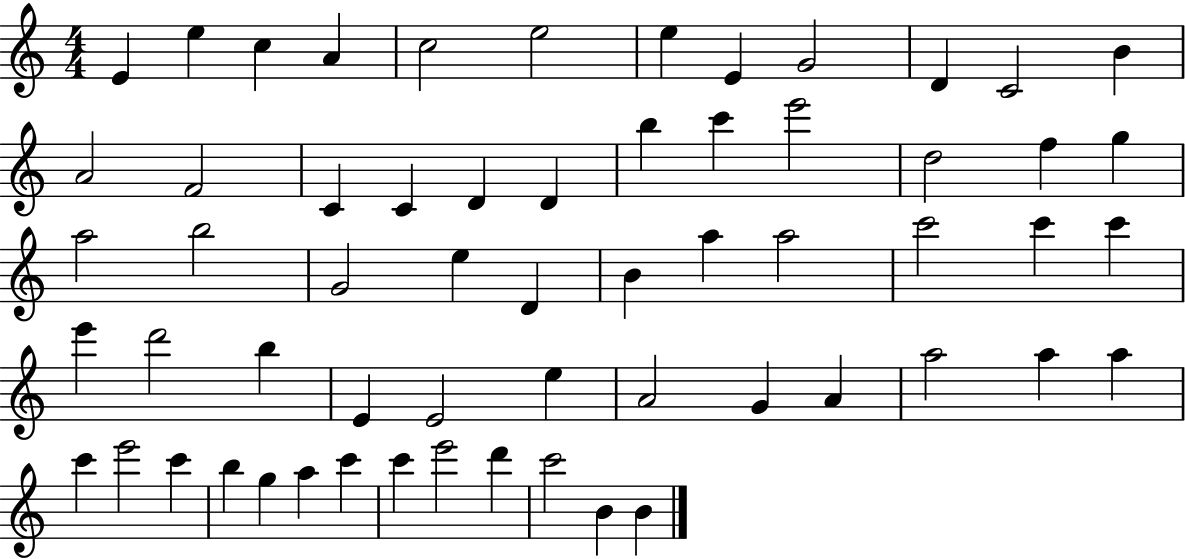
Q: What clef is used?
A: treble